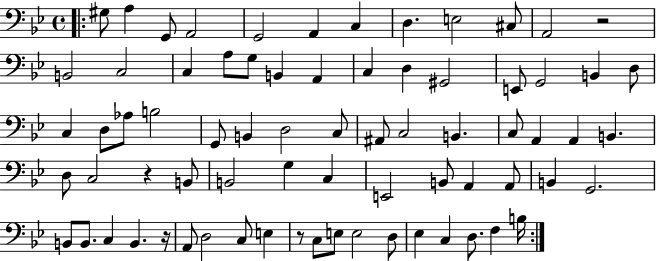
{
  \clef bass
  \time 4/4
  \defaultTimeSignature
  \key bes \major
  \repeat volta 2 { \bar ".|:" gis8 a4 g,8 a,2 | g,2 a,4 c4 | d4. e2 cis8 | a,2 r2 | \break b,2 c2 | c4 a8 g8 b,4 a,4 | c4 d4 gis,2 | e,8 g,2 b,4 d8 | \break c4 d8 aes8 b2 | g,8 b,4 d2 c8 | ais,8 c2 b,4. | c8 a,4 a,4 b,4. | \break d8 c2 r4 b,8 | b,2 g4 c4 | e,2 b,8 a,4 a,8 | b,4 g,2. | \break b,8 b,8. c4 b,4. r16 | a,8 d2 c8 e4 | r8 c8 e8 e2 d8 | ees4 c4 d8. f4 b16 | \break }
}